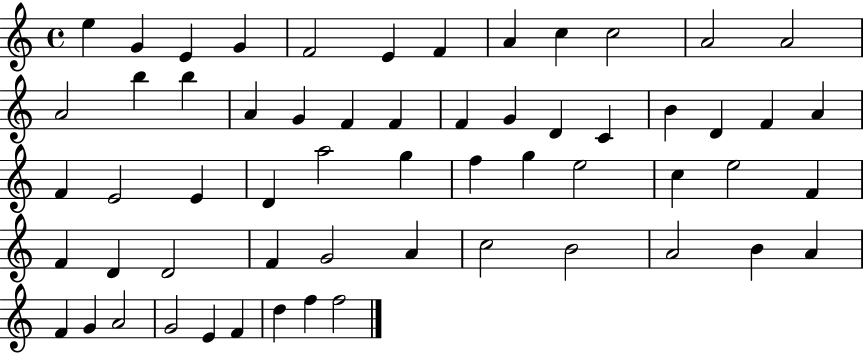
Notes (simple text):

E5/q G4/q E4/q G4/q F4/h E4/q F4/q A4/q C5/q C5/h A4/h A4/h A4/h B5/q B5/q A4/q G4/q F4/q F4/q F4/q G4/q D4/q C4/q B4/q D4/q F4/q A4/q F4/q E4/h E4/q D4/q A5/h G5/q F5/q G5/q E5/h C5/q E5/h F4/q F4/q D4/q D4/h F4/q G4/h A4/q C5/h B4/h A4/h B4/q A4/q F4/q G4/q A4/h G4/h E4/q F4/q D5/q F5/q F5/h